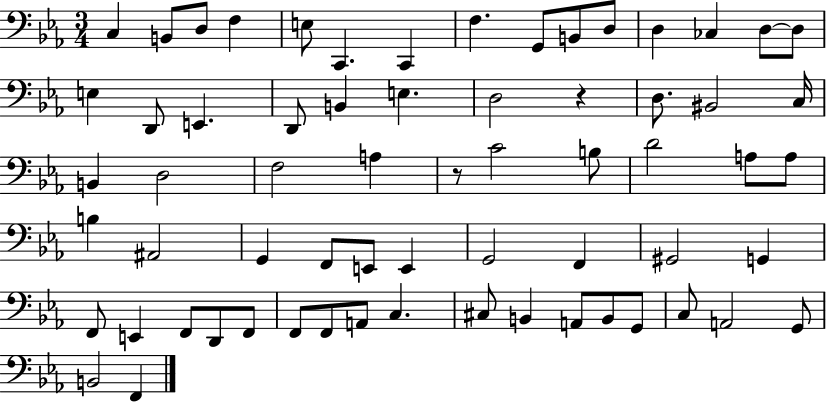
{
  \clef bass
  \numericTimeSignature
  \time 3/4
  \key ees \major
  c4 b,8 d8 f4 | e8 c,4. c,4 | f4. g,8 b,8 d8 | d4 ces4 d8~ d8 | \break e4 d,8 e,4. | d,8 b,4 e4. | d2 r4 | d8. bis,2 c16 | \break b,4 d2 | f2 a4 | r8 c'2 b8 | d'2 a8 a8 | \break b4 ais,2 | g,4 f,8 e,8 e,4 | g,2 f,4 | gis,2 g,4 | \break f,8 e,4 f,8 d,8 f,8 | f,8 f,8 a,8 c4. | cis8 b,4 a,8 b,8 g,8 | c8 a,2 g,8 | \break b,2 f,4 | \bar "|."
}